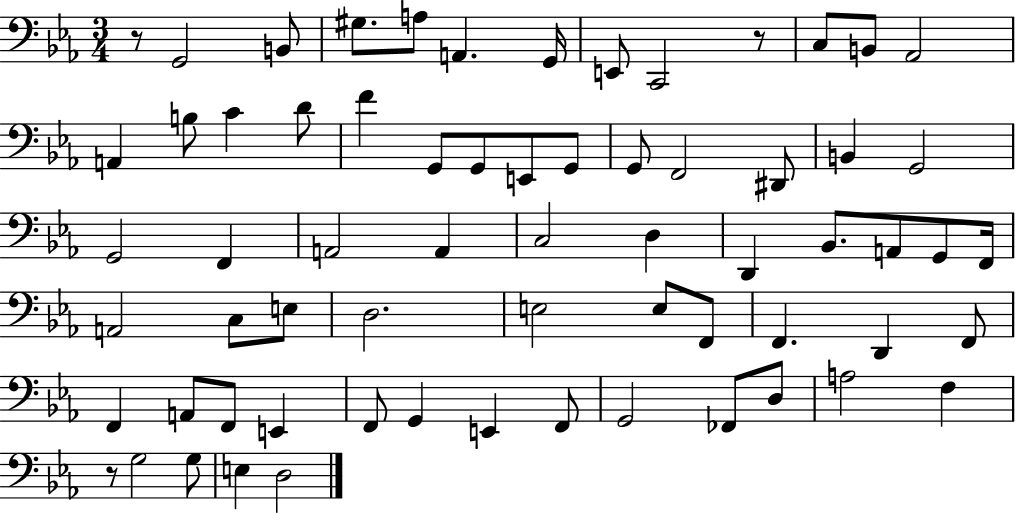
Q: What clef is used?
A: bass